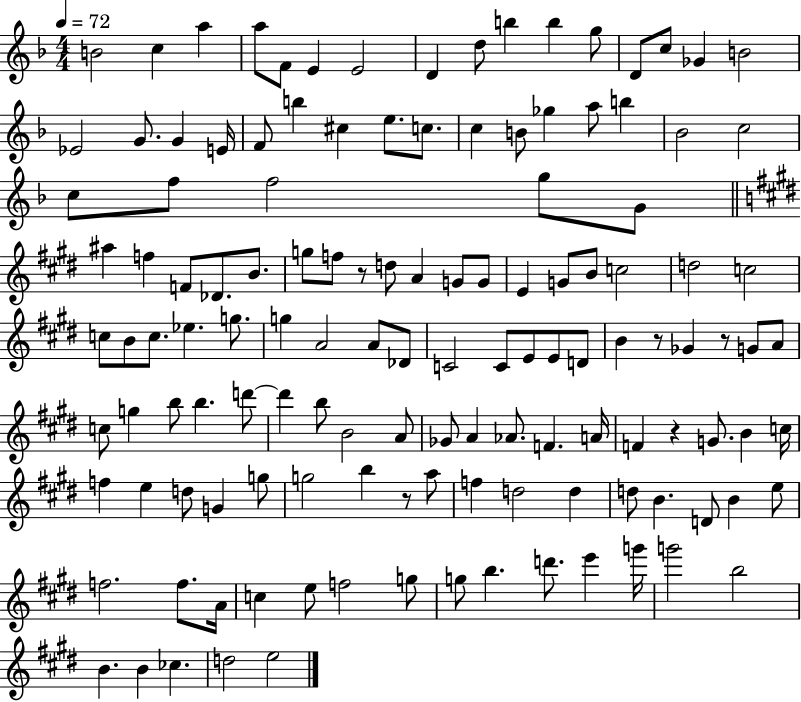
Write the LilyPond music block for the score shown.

{
  \clef treble
  \numericTimeSignature
  \time 4/4
  \key f \major
  \tempo 4 = 72
  b'2 c''4 a''4 | a''8 f'8 e'4 e'2 | d'4 d''8 b''4 b''4 g''8 | d'8 c''8 ges'4 b'2 | \break ees'2 g'8. g'4 e'16 | f'8 b''4 cis''4 e''8. c''8. | c''4 b'8 ges''4 a''8 b''4 | bes'2 c''2 | \break c''8 f''8 f''2 g''8 g'8 | \bar "||" \break \key e \major ais''4 f''4 f'8 des'8. b'8. | g''8 f''8 r8 d''8 a'4 g'8 g'8 | e'4 g'8 b'8 c''2 | d''2 c''2 | \break c''8 b'8 c''8. ees''4. g''8. | g''4 a'2 a'8 des'8 | c'2 c'8 e'8 e'8 d'8 | b'4 r8 ges'4 r8 g'8 a'8 | \break c''8 g''4 b''8 b''4. d'''8~ | d'''4 b''8 b'2 a'8 | ges'8 a'4 aes'8. f'4. a'16 | f'4 r4 g'8. b'4 c''16 | \break f''4 e''4 d''8 g'4 g''8 | g''2 b''4 r8 a''8 | f''4 d''2 d''4 | d''8 b'4. d'8 b'4 e''8 | \break f''2. f''8. a'16 | c''4 e''8 f''2 g''8 | g''8 b''4. d'''8. e'''4 g'''16 | g'''2 b''2 | \break b'4. b'4 ces''4. | d''2 e''2 | \bar "|."
}